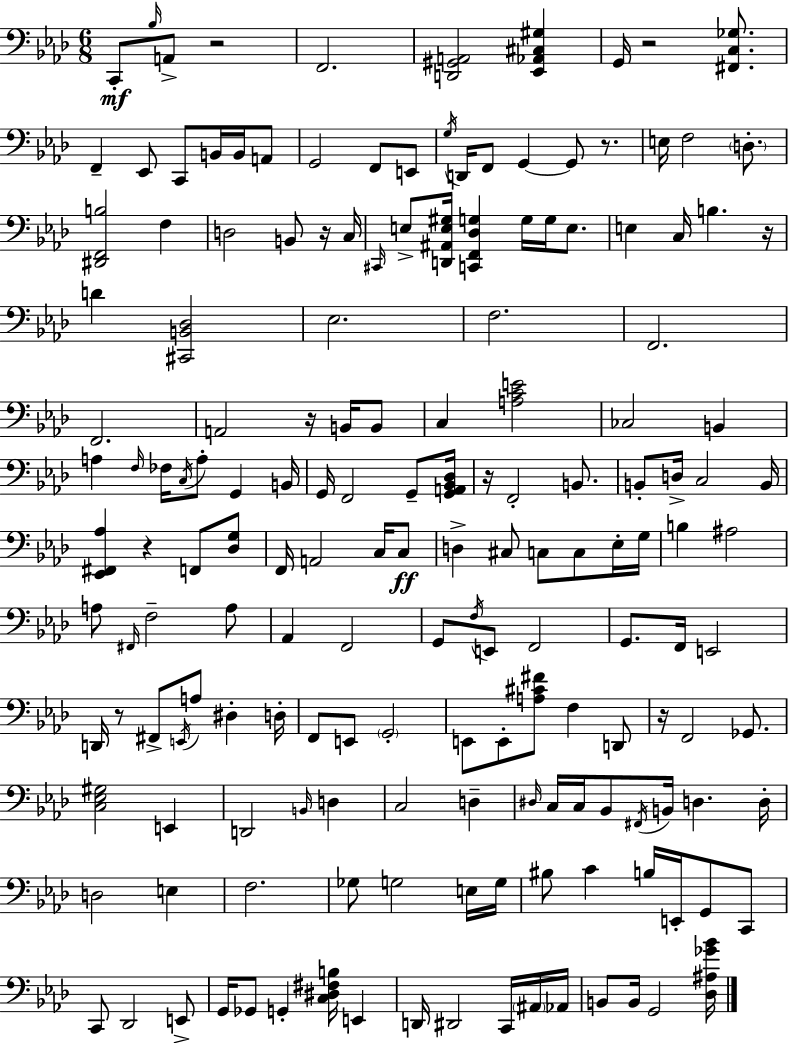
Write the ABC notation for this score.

X:1
T:
M:6/8
L:1/8
K:Ab clef=bass
!mf!.C,, {B,/2} !accent!=A,, z4 | F,,6 | [=D,,^G,,=A,,]4 [E,,_A,,^C,^G,]2 | G,,/2 z4 [^F,,C,_G,]3/2 |
!tenuto!F,,2 E,, C,, =B,,/2 =B,,/2 =A,, | G,,4 F,, =E,, | {/G,/2} =D,,/2 F,, G,,2- G,, z3/2 | =E,/2 F,4 .=D,3/2 |
[^D,,F,,=B,]4 F,2 | =D,4 =B,, z/2 C,/2 | {^C,,/2} !accent!=E, [=D,,^A,,=E,^G,]/2 [=C,,F,,_D,=G,]2 =G,/2 =G,/2 =E,3/2 | =E,2 C,/2 =B,3 z/2 |
=D2 [^C,,=B,,_D,]4 | E,6 | F,6 | F,,6 |
F,,6 | =A,,4 z/2 =B,,/2 =B,, | C,2 [=A,C=E]4 | _C,4 =B,,2 |
=A,2 {F,/2} _F,/2 {/C,/2} .=A, G,,2 =B,,/2 | G,,/2 F,,4 !tenuto!G,, [G,,=A,,B,,D,]/2 | z/2 .F,,4 =B,,3/2 | .=B,, !accent!=D,/2 C,4 =B,,/2 |
[E,,^F,,A,]2 z2 =F,, [D,G,] | F,,/2 =A,,4 C,/2 !ff!C, | !accent!=D,2 ^C, =C, =C, .E,/2 G,/2 | =B,2 ^A,4 |
=A, {^F,,/2} !tenuto!=F,4 =A, | A,,2 F,,4 | G,, {/F,/2} =E,, F,,4 | G,,3/2 F,,/2 =E,,4 |
=D,,/2 z !accent!^F,, {/=E,,/2} =A, .^D,2 .=D,/2 | F,, =E,, .G,,4 | =E,, .=E,, [=A,^C^F] =F,2 =D,, | z/2 F,,4 _G,,3/2 |
[C,E,^G,]4 =E,,2 | =D,,4 {=B,,/2} =D,2 | C,4 !tenuto!=D,2 | {^D,/2} C,/2 C,/2 B,, {/^F,,/2} =B,,/2 =D,3 .=D,/2 |
=D,4 =E,2 | F,6 | _G, =G,4 =E,/2 =G,/2 | ^B, C2 =B,/2 .=E,,/2 G,, C,, |
C,, D,,4 !accent!=E,, | G,,/2 _G,, .=G,,2 [C,^D,^F,=B,]/2 =E,,2 | =D,,/2 ^D,,4 C,,/2 ^A,,/2 _A,,/2 | =B,, =B,,/2 G,,4 [D,^A,_G_B]/2 |]